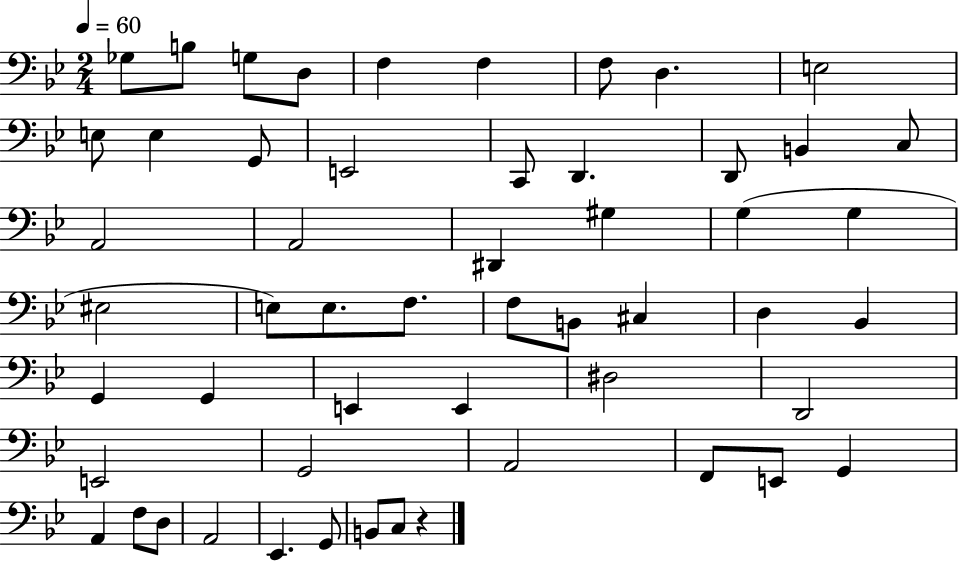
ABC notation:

X:1
T:
M:2/4
L:1/8
Q:1/4=60
K:Bb clef=bass
_G, =B, =G, D, | F,2 F,2 | F, D,3 | =E,4 |
=E, =E,2 G,, | =E,,4 | C,, D,,3 | D,, =B,,2 C, |
A,,4 | A,,4 | ^D,,2 ^G,2 | (G,2 G,2 |
^E,4 | =E,) =E,3/2 F,3/2 | F, =B,, ^C,2 | D,2 B,,2 |
G,,2 G,,2 | =E,,2 =E,,2 | ^D,4 | D,,4 |
=E,,4 | G,,4 | A,,4 | F,, =E,, G,,2 |
A,,2 F, D, | A,,4 | E,,3 G,, | =B,, C, z2 |]